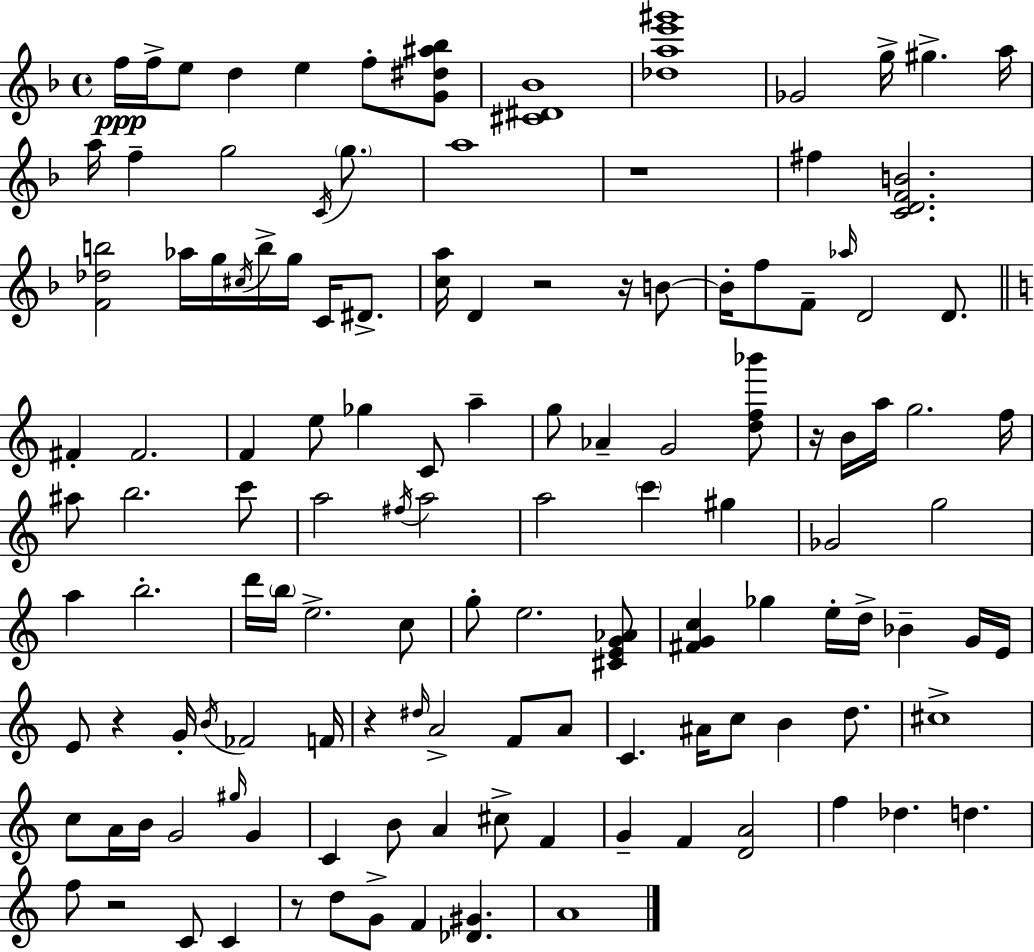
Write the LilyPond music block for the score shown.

{
  \clef treble
  \time 4/4
  \defaultTimeSignature
  \key d \minor
  f''16\ppp f''16-> e''8 d''4 e''4 f''8-. <g' dis'' ais'' bes''>8 | <cis' dis' bes'>1 | <des'' a'' e''' gis'''>1 | ges'2 g''16-> gis''4.-> a''16 | \break a''16 f''4-- g''2 \acciaccatura { c'16 } \parenthesize g''8. | a''1 | r1 | fis''4 <c' d' f' b'>2. | \break <f' des'' b''>2 aes''16 g''16 \acciaccatura { cis''16 } b''16-> g''16 c'16 dis'8.-> | <c'' a''>16 d'4 r2 r16 b'8~ | b'16-. f''8 f'8-- \grace { aes''16 } d'2 d'8. | \bar "||" \break \key a \minor fis'4-. fis'2. | f'4 e''8 ges''4 c'8 a''4-- | g''8 aes'4-- g'2 <d'' f'' bes'''>8 | r16 b'16 a''16 g''2. f''16 | \break ais''8 b''2. c'''8 | a''2 \acciaccatura { fis''16 } a''2 | a''2 \parenthesize c'''4 gis''4 | ges'2 g''2 | \break a''4 b''2.-. | d'''16 \parenthesize b''16 e''2.-> c''8 | g''8-. e''2. <cis' e' g' aes'>8 | <fis' g' c''>4 ges''4 e''16-. d''16-> bes'4-- g'16 e'16 | \break e'8 r4 g'16-. \acciaccatura { b'16 } fes'2 f'16 | r4 \grace { dis''16 } a'2-> f'8 a'8 | c'4. ais'16 c''8 b'4 d''8. | cis''1-> | \break c''8 a'16 b'16 g'2 \grace { gis''16 } g'4 | c'4 b'8 a'4 cis''8-> f'4 | g'4-- f'4 <d' a'>2 | f''4 des''4. d''4. | \break f''8 r2 c'8 c'4 | r8 d''8 g'8-> f'4 <des' gis'>4. | a'1 | \bar "|."
}